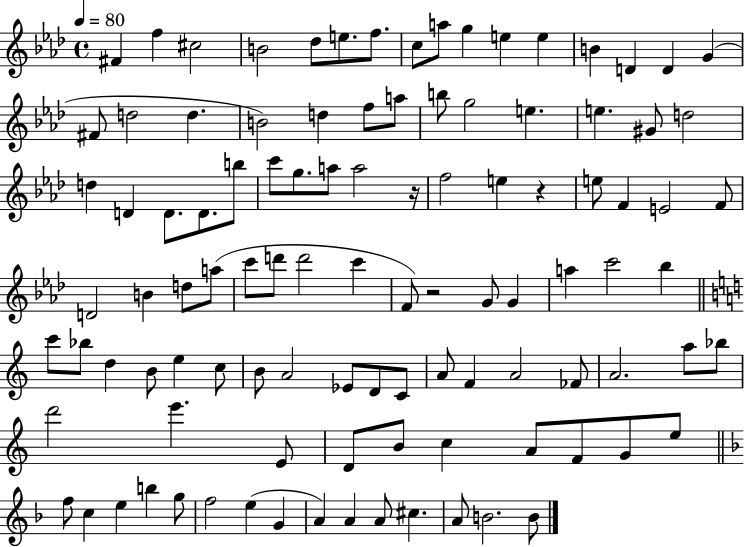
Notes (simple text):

F#4/q F5/q C#5/h B4/h Db5/e E5/e. F5/e. C5/e A5/e G5/q E5/q E5/q B4/q D4/q D4/q G4/q F#4/e D5/h D5/q. B4/h D5/q F5/e A5/e B5/e G5/h E5/q. E5/q. G#4/e D5/h D5/q D4/q D4/e. D4/e. B5/e C6/e G5/e. A5/e A5/h R/s F5/h E5/q R/q E5/e F4/q E4/h F4/e D4/h B4/q D5/e A5/e C6/e D6/e D6/h C6/q F4/e R/h G4/e G4/q A5/q C6/h Bb5/q C6/e Bb5/e D5/q B4/e E5/q C5/e B4/e A4/h Eb4/e D4/e C4/e A4/e F4/q A4/h Fb4/e A4/h. A5/e Bb5/e D6/h E6/q. E4/e D4/e B4/e C5/q A4/e F4/e G4/e E5/e F5/e C5/q E5/q B5/q G5/e F5/h E5/q G4/q A4/q A4/q A4/e C#5/q. A4/e B4/h. B4/e